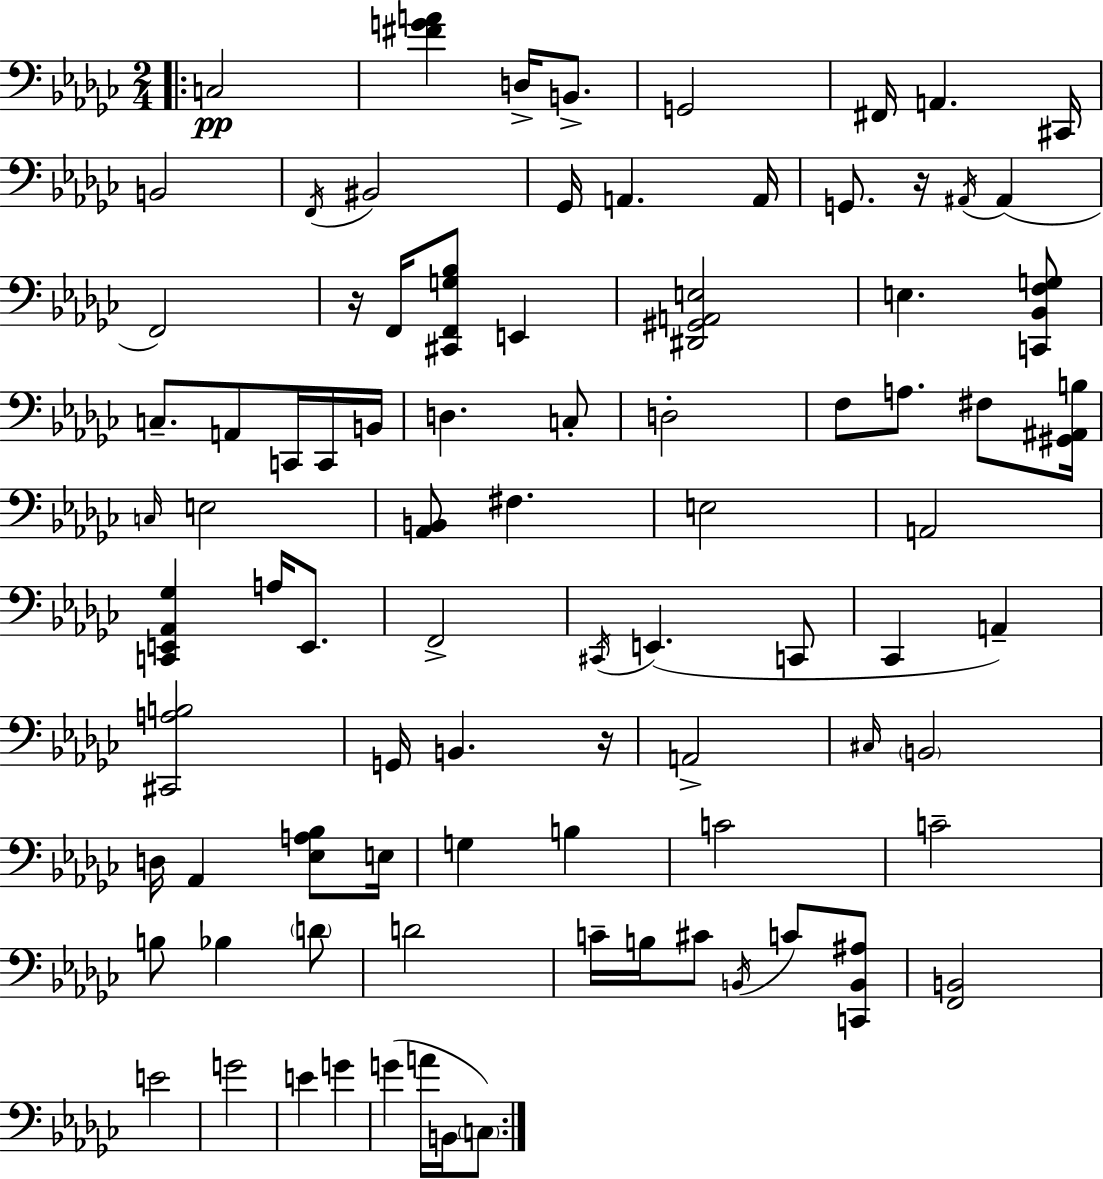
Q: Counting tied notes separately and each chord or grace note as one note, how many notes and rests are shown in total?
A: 87